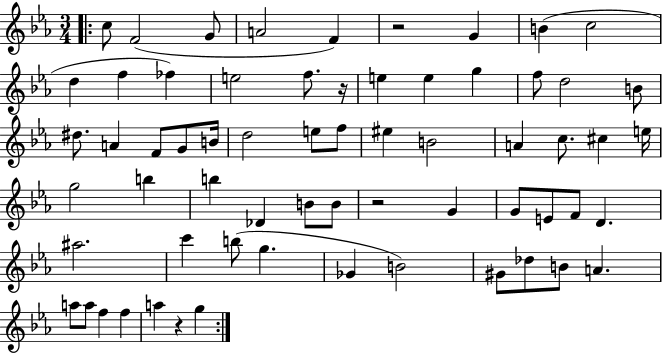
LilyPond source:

{
  \clef treble
  \numericTimeSignature
  \time 3/4
  \key ees \major
  \repeat volta 2 { \bar ".|:" c''8 f'2( g'8 | a'2 f'4) | r2 g'4 | b'4( c''2 | \break d''4 f''4 fes''4) | e''2 f''8. r16 | e''4 e''4 g''4 | f''8 d''2 b'8 | \break dis''8. a'4 f'8 g'8 b'16 | d''2 e''8 f''8 | eis''4 b'2 | a'4 c''8. cis''4 e''16 | \break g''2 b''4 | b''4 des'4 b'8 b'8 | r2 g'4 | g'8 e'8 f'8 d'4. | \break ais''2. | c'''4 b''8( g''4. | ges'4 b'2) | gis'8 des''8 b'8 a'4. | \break a''8 a''8 f''4 f''4 | a''4 r4 g''4 | }
}